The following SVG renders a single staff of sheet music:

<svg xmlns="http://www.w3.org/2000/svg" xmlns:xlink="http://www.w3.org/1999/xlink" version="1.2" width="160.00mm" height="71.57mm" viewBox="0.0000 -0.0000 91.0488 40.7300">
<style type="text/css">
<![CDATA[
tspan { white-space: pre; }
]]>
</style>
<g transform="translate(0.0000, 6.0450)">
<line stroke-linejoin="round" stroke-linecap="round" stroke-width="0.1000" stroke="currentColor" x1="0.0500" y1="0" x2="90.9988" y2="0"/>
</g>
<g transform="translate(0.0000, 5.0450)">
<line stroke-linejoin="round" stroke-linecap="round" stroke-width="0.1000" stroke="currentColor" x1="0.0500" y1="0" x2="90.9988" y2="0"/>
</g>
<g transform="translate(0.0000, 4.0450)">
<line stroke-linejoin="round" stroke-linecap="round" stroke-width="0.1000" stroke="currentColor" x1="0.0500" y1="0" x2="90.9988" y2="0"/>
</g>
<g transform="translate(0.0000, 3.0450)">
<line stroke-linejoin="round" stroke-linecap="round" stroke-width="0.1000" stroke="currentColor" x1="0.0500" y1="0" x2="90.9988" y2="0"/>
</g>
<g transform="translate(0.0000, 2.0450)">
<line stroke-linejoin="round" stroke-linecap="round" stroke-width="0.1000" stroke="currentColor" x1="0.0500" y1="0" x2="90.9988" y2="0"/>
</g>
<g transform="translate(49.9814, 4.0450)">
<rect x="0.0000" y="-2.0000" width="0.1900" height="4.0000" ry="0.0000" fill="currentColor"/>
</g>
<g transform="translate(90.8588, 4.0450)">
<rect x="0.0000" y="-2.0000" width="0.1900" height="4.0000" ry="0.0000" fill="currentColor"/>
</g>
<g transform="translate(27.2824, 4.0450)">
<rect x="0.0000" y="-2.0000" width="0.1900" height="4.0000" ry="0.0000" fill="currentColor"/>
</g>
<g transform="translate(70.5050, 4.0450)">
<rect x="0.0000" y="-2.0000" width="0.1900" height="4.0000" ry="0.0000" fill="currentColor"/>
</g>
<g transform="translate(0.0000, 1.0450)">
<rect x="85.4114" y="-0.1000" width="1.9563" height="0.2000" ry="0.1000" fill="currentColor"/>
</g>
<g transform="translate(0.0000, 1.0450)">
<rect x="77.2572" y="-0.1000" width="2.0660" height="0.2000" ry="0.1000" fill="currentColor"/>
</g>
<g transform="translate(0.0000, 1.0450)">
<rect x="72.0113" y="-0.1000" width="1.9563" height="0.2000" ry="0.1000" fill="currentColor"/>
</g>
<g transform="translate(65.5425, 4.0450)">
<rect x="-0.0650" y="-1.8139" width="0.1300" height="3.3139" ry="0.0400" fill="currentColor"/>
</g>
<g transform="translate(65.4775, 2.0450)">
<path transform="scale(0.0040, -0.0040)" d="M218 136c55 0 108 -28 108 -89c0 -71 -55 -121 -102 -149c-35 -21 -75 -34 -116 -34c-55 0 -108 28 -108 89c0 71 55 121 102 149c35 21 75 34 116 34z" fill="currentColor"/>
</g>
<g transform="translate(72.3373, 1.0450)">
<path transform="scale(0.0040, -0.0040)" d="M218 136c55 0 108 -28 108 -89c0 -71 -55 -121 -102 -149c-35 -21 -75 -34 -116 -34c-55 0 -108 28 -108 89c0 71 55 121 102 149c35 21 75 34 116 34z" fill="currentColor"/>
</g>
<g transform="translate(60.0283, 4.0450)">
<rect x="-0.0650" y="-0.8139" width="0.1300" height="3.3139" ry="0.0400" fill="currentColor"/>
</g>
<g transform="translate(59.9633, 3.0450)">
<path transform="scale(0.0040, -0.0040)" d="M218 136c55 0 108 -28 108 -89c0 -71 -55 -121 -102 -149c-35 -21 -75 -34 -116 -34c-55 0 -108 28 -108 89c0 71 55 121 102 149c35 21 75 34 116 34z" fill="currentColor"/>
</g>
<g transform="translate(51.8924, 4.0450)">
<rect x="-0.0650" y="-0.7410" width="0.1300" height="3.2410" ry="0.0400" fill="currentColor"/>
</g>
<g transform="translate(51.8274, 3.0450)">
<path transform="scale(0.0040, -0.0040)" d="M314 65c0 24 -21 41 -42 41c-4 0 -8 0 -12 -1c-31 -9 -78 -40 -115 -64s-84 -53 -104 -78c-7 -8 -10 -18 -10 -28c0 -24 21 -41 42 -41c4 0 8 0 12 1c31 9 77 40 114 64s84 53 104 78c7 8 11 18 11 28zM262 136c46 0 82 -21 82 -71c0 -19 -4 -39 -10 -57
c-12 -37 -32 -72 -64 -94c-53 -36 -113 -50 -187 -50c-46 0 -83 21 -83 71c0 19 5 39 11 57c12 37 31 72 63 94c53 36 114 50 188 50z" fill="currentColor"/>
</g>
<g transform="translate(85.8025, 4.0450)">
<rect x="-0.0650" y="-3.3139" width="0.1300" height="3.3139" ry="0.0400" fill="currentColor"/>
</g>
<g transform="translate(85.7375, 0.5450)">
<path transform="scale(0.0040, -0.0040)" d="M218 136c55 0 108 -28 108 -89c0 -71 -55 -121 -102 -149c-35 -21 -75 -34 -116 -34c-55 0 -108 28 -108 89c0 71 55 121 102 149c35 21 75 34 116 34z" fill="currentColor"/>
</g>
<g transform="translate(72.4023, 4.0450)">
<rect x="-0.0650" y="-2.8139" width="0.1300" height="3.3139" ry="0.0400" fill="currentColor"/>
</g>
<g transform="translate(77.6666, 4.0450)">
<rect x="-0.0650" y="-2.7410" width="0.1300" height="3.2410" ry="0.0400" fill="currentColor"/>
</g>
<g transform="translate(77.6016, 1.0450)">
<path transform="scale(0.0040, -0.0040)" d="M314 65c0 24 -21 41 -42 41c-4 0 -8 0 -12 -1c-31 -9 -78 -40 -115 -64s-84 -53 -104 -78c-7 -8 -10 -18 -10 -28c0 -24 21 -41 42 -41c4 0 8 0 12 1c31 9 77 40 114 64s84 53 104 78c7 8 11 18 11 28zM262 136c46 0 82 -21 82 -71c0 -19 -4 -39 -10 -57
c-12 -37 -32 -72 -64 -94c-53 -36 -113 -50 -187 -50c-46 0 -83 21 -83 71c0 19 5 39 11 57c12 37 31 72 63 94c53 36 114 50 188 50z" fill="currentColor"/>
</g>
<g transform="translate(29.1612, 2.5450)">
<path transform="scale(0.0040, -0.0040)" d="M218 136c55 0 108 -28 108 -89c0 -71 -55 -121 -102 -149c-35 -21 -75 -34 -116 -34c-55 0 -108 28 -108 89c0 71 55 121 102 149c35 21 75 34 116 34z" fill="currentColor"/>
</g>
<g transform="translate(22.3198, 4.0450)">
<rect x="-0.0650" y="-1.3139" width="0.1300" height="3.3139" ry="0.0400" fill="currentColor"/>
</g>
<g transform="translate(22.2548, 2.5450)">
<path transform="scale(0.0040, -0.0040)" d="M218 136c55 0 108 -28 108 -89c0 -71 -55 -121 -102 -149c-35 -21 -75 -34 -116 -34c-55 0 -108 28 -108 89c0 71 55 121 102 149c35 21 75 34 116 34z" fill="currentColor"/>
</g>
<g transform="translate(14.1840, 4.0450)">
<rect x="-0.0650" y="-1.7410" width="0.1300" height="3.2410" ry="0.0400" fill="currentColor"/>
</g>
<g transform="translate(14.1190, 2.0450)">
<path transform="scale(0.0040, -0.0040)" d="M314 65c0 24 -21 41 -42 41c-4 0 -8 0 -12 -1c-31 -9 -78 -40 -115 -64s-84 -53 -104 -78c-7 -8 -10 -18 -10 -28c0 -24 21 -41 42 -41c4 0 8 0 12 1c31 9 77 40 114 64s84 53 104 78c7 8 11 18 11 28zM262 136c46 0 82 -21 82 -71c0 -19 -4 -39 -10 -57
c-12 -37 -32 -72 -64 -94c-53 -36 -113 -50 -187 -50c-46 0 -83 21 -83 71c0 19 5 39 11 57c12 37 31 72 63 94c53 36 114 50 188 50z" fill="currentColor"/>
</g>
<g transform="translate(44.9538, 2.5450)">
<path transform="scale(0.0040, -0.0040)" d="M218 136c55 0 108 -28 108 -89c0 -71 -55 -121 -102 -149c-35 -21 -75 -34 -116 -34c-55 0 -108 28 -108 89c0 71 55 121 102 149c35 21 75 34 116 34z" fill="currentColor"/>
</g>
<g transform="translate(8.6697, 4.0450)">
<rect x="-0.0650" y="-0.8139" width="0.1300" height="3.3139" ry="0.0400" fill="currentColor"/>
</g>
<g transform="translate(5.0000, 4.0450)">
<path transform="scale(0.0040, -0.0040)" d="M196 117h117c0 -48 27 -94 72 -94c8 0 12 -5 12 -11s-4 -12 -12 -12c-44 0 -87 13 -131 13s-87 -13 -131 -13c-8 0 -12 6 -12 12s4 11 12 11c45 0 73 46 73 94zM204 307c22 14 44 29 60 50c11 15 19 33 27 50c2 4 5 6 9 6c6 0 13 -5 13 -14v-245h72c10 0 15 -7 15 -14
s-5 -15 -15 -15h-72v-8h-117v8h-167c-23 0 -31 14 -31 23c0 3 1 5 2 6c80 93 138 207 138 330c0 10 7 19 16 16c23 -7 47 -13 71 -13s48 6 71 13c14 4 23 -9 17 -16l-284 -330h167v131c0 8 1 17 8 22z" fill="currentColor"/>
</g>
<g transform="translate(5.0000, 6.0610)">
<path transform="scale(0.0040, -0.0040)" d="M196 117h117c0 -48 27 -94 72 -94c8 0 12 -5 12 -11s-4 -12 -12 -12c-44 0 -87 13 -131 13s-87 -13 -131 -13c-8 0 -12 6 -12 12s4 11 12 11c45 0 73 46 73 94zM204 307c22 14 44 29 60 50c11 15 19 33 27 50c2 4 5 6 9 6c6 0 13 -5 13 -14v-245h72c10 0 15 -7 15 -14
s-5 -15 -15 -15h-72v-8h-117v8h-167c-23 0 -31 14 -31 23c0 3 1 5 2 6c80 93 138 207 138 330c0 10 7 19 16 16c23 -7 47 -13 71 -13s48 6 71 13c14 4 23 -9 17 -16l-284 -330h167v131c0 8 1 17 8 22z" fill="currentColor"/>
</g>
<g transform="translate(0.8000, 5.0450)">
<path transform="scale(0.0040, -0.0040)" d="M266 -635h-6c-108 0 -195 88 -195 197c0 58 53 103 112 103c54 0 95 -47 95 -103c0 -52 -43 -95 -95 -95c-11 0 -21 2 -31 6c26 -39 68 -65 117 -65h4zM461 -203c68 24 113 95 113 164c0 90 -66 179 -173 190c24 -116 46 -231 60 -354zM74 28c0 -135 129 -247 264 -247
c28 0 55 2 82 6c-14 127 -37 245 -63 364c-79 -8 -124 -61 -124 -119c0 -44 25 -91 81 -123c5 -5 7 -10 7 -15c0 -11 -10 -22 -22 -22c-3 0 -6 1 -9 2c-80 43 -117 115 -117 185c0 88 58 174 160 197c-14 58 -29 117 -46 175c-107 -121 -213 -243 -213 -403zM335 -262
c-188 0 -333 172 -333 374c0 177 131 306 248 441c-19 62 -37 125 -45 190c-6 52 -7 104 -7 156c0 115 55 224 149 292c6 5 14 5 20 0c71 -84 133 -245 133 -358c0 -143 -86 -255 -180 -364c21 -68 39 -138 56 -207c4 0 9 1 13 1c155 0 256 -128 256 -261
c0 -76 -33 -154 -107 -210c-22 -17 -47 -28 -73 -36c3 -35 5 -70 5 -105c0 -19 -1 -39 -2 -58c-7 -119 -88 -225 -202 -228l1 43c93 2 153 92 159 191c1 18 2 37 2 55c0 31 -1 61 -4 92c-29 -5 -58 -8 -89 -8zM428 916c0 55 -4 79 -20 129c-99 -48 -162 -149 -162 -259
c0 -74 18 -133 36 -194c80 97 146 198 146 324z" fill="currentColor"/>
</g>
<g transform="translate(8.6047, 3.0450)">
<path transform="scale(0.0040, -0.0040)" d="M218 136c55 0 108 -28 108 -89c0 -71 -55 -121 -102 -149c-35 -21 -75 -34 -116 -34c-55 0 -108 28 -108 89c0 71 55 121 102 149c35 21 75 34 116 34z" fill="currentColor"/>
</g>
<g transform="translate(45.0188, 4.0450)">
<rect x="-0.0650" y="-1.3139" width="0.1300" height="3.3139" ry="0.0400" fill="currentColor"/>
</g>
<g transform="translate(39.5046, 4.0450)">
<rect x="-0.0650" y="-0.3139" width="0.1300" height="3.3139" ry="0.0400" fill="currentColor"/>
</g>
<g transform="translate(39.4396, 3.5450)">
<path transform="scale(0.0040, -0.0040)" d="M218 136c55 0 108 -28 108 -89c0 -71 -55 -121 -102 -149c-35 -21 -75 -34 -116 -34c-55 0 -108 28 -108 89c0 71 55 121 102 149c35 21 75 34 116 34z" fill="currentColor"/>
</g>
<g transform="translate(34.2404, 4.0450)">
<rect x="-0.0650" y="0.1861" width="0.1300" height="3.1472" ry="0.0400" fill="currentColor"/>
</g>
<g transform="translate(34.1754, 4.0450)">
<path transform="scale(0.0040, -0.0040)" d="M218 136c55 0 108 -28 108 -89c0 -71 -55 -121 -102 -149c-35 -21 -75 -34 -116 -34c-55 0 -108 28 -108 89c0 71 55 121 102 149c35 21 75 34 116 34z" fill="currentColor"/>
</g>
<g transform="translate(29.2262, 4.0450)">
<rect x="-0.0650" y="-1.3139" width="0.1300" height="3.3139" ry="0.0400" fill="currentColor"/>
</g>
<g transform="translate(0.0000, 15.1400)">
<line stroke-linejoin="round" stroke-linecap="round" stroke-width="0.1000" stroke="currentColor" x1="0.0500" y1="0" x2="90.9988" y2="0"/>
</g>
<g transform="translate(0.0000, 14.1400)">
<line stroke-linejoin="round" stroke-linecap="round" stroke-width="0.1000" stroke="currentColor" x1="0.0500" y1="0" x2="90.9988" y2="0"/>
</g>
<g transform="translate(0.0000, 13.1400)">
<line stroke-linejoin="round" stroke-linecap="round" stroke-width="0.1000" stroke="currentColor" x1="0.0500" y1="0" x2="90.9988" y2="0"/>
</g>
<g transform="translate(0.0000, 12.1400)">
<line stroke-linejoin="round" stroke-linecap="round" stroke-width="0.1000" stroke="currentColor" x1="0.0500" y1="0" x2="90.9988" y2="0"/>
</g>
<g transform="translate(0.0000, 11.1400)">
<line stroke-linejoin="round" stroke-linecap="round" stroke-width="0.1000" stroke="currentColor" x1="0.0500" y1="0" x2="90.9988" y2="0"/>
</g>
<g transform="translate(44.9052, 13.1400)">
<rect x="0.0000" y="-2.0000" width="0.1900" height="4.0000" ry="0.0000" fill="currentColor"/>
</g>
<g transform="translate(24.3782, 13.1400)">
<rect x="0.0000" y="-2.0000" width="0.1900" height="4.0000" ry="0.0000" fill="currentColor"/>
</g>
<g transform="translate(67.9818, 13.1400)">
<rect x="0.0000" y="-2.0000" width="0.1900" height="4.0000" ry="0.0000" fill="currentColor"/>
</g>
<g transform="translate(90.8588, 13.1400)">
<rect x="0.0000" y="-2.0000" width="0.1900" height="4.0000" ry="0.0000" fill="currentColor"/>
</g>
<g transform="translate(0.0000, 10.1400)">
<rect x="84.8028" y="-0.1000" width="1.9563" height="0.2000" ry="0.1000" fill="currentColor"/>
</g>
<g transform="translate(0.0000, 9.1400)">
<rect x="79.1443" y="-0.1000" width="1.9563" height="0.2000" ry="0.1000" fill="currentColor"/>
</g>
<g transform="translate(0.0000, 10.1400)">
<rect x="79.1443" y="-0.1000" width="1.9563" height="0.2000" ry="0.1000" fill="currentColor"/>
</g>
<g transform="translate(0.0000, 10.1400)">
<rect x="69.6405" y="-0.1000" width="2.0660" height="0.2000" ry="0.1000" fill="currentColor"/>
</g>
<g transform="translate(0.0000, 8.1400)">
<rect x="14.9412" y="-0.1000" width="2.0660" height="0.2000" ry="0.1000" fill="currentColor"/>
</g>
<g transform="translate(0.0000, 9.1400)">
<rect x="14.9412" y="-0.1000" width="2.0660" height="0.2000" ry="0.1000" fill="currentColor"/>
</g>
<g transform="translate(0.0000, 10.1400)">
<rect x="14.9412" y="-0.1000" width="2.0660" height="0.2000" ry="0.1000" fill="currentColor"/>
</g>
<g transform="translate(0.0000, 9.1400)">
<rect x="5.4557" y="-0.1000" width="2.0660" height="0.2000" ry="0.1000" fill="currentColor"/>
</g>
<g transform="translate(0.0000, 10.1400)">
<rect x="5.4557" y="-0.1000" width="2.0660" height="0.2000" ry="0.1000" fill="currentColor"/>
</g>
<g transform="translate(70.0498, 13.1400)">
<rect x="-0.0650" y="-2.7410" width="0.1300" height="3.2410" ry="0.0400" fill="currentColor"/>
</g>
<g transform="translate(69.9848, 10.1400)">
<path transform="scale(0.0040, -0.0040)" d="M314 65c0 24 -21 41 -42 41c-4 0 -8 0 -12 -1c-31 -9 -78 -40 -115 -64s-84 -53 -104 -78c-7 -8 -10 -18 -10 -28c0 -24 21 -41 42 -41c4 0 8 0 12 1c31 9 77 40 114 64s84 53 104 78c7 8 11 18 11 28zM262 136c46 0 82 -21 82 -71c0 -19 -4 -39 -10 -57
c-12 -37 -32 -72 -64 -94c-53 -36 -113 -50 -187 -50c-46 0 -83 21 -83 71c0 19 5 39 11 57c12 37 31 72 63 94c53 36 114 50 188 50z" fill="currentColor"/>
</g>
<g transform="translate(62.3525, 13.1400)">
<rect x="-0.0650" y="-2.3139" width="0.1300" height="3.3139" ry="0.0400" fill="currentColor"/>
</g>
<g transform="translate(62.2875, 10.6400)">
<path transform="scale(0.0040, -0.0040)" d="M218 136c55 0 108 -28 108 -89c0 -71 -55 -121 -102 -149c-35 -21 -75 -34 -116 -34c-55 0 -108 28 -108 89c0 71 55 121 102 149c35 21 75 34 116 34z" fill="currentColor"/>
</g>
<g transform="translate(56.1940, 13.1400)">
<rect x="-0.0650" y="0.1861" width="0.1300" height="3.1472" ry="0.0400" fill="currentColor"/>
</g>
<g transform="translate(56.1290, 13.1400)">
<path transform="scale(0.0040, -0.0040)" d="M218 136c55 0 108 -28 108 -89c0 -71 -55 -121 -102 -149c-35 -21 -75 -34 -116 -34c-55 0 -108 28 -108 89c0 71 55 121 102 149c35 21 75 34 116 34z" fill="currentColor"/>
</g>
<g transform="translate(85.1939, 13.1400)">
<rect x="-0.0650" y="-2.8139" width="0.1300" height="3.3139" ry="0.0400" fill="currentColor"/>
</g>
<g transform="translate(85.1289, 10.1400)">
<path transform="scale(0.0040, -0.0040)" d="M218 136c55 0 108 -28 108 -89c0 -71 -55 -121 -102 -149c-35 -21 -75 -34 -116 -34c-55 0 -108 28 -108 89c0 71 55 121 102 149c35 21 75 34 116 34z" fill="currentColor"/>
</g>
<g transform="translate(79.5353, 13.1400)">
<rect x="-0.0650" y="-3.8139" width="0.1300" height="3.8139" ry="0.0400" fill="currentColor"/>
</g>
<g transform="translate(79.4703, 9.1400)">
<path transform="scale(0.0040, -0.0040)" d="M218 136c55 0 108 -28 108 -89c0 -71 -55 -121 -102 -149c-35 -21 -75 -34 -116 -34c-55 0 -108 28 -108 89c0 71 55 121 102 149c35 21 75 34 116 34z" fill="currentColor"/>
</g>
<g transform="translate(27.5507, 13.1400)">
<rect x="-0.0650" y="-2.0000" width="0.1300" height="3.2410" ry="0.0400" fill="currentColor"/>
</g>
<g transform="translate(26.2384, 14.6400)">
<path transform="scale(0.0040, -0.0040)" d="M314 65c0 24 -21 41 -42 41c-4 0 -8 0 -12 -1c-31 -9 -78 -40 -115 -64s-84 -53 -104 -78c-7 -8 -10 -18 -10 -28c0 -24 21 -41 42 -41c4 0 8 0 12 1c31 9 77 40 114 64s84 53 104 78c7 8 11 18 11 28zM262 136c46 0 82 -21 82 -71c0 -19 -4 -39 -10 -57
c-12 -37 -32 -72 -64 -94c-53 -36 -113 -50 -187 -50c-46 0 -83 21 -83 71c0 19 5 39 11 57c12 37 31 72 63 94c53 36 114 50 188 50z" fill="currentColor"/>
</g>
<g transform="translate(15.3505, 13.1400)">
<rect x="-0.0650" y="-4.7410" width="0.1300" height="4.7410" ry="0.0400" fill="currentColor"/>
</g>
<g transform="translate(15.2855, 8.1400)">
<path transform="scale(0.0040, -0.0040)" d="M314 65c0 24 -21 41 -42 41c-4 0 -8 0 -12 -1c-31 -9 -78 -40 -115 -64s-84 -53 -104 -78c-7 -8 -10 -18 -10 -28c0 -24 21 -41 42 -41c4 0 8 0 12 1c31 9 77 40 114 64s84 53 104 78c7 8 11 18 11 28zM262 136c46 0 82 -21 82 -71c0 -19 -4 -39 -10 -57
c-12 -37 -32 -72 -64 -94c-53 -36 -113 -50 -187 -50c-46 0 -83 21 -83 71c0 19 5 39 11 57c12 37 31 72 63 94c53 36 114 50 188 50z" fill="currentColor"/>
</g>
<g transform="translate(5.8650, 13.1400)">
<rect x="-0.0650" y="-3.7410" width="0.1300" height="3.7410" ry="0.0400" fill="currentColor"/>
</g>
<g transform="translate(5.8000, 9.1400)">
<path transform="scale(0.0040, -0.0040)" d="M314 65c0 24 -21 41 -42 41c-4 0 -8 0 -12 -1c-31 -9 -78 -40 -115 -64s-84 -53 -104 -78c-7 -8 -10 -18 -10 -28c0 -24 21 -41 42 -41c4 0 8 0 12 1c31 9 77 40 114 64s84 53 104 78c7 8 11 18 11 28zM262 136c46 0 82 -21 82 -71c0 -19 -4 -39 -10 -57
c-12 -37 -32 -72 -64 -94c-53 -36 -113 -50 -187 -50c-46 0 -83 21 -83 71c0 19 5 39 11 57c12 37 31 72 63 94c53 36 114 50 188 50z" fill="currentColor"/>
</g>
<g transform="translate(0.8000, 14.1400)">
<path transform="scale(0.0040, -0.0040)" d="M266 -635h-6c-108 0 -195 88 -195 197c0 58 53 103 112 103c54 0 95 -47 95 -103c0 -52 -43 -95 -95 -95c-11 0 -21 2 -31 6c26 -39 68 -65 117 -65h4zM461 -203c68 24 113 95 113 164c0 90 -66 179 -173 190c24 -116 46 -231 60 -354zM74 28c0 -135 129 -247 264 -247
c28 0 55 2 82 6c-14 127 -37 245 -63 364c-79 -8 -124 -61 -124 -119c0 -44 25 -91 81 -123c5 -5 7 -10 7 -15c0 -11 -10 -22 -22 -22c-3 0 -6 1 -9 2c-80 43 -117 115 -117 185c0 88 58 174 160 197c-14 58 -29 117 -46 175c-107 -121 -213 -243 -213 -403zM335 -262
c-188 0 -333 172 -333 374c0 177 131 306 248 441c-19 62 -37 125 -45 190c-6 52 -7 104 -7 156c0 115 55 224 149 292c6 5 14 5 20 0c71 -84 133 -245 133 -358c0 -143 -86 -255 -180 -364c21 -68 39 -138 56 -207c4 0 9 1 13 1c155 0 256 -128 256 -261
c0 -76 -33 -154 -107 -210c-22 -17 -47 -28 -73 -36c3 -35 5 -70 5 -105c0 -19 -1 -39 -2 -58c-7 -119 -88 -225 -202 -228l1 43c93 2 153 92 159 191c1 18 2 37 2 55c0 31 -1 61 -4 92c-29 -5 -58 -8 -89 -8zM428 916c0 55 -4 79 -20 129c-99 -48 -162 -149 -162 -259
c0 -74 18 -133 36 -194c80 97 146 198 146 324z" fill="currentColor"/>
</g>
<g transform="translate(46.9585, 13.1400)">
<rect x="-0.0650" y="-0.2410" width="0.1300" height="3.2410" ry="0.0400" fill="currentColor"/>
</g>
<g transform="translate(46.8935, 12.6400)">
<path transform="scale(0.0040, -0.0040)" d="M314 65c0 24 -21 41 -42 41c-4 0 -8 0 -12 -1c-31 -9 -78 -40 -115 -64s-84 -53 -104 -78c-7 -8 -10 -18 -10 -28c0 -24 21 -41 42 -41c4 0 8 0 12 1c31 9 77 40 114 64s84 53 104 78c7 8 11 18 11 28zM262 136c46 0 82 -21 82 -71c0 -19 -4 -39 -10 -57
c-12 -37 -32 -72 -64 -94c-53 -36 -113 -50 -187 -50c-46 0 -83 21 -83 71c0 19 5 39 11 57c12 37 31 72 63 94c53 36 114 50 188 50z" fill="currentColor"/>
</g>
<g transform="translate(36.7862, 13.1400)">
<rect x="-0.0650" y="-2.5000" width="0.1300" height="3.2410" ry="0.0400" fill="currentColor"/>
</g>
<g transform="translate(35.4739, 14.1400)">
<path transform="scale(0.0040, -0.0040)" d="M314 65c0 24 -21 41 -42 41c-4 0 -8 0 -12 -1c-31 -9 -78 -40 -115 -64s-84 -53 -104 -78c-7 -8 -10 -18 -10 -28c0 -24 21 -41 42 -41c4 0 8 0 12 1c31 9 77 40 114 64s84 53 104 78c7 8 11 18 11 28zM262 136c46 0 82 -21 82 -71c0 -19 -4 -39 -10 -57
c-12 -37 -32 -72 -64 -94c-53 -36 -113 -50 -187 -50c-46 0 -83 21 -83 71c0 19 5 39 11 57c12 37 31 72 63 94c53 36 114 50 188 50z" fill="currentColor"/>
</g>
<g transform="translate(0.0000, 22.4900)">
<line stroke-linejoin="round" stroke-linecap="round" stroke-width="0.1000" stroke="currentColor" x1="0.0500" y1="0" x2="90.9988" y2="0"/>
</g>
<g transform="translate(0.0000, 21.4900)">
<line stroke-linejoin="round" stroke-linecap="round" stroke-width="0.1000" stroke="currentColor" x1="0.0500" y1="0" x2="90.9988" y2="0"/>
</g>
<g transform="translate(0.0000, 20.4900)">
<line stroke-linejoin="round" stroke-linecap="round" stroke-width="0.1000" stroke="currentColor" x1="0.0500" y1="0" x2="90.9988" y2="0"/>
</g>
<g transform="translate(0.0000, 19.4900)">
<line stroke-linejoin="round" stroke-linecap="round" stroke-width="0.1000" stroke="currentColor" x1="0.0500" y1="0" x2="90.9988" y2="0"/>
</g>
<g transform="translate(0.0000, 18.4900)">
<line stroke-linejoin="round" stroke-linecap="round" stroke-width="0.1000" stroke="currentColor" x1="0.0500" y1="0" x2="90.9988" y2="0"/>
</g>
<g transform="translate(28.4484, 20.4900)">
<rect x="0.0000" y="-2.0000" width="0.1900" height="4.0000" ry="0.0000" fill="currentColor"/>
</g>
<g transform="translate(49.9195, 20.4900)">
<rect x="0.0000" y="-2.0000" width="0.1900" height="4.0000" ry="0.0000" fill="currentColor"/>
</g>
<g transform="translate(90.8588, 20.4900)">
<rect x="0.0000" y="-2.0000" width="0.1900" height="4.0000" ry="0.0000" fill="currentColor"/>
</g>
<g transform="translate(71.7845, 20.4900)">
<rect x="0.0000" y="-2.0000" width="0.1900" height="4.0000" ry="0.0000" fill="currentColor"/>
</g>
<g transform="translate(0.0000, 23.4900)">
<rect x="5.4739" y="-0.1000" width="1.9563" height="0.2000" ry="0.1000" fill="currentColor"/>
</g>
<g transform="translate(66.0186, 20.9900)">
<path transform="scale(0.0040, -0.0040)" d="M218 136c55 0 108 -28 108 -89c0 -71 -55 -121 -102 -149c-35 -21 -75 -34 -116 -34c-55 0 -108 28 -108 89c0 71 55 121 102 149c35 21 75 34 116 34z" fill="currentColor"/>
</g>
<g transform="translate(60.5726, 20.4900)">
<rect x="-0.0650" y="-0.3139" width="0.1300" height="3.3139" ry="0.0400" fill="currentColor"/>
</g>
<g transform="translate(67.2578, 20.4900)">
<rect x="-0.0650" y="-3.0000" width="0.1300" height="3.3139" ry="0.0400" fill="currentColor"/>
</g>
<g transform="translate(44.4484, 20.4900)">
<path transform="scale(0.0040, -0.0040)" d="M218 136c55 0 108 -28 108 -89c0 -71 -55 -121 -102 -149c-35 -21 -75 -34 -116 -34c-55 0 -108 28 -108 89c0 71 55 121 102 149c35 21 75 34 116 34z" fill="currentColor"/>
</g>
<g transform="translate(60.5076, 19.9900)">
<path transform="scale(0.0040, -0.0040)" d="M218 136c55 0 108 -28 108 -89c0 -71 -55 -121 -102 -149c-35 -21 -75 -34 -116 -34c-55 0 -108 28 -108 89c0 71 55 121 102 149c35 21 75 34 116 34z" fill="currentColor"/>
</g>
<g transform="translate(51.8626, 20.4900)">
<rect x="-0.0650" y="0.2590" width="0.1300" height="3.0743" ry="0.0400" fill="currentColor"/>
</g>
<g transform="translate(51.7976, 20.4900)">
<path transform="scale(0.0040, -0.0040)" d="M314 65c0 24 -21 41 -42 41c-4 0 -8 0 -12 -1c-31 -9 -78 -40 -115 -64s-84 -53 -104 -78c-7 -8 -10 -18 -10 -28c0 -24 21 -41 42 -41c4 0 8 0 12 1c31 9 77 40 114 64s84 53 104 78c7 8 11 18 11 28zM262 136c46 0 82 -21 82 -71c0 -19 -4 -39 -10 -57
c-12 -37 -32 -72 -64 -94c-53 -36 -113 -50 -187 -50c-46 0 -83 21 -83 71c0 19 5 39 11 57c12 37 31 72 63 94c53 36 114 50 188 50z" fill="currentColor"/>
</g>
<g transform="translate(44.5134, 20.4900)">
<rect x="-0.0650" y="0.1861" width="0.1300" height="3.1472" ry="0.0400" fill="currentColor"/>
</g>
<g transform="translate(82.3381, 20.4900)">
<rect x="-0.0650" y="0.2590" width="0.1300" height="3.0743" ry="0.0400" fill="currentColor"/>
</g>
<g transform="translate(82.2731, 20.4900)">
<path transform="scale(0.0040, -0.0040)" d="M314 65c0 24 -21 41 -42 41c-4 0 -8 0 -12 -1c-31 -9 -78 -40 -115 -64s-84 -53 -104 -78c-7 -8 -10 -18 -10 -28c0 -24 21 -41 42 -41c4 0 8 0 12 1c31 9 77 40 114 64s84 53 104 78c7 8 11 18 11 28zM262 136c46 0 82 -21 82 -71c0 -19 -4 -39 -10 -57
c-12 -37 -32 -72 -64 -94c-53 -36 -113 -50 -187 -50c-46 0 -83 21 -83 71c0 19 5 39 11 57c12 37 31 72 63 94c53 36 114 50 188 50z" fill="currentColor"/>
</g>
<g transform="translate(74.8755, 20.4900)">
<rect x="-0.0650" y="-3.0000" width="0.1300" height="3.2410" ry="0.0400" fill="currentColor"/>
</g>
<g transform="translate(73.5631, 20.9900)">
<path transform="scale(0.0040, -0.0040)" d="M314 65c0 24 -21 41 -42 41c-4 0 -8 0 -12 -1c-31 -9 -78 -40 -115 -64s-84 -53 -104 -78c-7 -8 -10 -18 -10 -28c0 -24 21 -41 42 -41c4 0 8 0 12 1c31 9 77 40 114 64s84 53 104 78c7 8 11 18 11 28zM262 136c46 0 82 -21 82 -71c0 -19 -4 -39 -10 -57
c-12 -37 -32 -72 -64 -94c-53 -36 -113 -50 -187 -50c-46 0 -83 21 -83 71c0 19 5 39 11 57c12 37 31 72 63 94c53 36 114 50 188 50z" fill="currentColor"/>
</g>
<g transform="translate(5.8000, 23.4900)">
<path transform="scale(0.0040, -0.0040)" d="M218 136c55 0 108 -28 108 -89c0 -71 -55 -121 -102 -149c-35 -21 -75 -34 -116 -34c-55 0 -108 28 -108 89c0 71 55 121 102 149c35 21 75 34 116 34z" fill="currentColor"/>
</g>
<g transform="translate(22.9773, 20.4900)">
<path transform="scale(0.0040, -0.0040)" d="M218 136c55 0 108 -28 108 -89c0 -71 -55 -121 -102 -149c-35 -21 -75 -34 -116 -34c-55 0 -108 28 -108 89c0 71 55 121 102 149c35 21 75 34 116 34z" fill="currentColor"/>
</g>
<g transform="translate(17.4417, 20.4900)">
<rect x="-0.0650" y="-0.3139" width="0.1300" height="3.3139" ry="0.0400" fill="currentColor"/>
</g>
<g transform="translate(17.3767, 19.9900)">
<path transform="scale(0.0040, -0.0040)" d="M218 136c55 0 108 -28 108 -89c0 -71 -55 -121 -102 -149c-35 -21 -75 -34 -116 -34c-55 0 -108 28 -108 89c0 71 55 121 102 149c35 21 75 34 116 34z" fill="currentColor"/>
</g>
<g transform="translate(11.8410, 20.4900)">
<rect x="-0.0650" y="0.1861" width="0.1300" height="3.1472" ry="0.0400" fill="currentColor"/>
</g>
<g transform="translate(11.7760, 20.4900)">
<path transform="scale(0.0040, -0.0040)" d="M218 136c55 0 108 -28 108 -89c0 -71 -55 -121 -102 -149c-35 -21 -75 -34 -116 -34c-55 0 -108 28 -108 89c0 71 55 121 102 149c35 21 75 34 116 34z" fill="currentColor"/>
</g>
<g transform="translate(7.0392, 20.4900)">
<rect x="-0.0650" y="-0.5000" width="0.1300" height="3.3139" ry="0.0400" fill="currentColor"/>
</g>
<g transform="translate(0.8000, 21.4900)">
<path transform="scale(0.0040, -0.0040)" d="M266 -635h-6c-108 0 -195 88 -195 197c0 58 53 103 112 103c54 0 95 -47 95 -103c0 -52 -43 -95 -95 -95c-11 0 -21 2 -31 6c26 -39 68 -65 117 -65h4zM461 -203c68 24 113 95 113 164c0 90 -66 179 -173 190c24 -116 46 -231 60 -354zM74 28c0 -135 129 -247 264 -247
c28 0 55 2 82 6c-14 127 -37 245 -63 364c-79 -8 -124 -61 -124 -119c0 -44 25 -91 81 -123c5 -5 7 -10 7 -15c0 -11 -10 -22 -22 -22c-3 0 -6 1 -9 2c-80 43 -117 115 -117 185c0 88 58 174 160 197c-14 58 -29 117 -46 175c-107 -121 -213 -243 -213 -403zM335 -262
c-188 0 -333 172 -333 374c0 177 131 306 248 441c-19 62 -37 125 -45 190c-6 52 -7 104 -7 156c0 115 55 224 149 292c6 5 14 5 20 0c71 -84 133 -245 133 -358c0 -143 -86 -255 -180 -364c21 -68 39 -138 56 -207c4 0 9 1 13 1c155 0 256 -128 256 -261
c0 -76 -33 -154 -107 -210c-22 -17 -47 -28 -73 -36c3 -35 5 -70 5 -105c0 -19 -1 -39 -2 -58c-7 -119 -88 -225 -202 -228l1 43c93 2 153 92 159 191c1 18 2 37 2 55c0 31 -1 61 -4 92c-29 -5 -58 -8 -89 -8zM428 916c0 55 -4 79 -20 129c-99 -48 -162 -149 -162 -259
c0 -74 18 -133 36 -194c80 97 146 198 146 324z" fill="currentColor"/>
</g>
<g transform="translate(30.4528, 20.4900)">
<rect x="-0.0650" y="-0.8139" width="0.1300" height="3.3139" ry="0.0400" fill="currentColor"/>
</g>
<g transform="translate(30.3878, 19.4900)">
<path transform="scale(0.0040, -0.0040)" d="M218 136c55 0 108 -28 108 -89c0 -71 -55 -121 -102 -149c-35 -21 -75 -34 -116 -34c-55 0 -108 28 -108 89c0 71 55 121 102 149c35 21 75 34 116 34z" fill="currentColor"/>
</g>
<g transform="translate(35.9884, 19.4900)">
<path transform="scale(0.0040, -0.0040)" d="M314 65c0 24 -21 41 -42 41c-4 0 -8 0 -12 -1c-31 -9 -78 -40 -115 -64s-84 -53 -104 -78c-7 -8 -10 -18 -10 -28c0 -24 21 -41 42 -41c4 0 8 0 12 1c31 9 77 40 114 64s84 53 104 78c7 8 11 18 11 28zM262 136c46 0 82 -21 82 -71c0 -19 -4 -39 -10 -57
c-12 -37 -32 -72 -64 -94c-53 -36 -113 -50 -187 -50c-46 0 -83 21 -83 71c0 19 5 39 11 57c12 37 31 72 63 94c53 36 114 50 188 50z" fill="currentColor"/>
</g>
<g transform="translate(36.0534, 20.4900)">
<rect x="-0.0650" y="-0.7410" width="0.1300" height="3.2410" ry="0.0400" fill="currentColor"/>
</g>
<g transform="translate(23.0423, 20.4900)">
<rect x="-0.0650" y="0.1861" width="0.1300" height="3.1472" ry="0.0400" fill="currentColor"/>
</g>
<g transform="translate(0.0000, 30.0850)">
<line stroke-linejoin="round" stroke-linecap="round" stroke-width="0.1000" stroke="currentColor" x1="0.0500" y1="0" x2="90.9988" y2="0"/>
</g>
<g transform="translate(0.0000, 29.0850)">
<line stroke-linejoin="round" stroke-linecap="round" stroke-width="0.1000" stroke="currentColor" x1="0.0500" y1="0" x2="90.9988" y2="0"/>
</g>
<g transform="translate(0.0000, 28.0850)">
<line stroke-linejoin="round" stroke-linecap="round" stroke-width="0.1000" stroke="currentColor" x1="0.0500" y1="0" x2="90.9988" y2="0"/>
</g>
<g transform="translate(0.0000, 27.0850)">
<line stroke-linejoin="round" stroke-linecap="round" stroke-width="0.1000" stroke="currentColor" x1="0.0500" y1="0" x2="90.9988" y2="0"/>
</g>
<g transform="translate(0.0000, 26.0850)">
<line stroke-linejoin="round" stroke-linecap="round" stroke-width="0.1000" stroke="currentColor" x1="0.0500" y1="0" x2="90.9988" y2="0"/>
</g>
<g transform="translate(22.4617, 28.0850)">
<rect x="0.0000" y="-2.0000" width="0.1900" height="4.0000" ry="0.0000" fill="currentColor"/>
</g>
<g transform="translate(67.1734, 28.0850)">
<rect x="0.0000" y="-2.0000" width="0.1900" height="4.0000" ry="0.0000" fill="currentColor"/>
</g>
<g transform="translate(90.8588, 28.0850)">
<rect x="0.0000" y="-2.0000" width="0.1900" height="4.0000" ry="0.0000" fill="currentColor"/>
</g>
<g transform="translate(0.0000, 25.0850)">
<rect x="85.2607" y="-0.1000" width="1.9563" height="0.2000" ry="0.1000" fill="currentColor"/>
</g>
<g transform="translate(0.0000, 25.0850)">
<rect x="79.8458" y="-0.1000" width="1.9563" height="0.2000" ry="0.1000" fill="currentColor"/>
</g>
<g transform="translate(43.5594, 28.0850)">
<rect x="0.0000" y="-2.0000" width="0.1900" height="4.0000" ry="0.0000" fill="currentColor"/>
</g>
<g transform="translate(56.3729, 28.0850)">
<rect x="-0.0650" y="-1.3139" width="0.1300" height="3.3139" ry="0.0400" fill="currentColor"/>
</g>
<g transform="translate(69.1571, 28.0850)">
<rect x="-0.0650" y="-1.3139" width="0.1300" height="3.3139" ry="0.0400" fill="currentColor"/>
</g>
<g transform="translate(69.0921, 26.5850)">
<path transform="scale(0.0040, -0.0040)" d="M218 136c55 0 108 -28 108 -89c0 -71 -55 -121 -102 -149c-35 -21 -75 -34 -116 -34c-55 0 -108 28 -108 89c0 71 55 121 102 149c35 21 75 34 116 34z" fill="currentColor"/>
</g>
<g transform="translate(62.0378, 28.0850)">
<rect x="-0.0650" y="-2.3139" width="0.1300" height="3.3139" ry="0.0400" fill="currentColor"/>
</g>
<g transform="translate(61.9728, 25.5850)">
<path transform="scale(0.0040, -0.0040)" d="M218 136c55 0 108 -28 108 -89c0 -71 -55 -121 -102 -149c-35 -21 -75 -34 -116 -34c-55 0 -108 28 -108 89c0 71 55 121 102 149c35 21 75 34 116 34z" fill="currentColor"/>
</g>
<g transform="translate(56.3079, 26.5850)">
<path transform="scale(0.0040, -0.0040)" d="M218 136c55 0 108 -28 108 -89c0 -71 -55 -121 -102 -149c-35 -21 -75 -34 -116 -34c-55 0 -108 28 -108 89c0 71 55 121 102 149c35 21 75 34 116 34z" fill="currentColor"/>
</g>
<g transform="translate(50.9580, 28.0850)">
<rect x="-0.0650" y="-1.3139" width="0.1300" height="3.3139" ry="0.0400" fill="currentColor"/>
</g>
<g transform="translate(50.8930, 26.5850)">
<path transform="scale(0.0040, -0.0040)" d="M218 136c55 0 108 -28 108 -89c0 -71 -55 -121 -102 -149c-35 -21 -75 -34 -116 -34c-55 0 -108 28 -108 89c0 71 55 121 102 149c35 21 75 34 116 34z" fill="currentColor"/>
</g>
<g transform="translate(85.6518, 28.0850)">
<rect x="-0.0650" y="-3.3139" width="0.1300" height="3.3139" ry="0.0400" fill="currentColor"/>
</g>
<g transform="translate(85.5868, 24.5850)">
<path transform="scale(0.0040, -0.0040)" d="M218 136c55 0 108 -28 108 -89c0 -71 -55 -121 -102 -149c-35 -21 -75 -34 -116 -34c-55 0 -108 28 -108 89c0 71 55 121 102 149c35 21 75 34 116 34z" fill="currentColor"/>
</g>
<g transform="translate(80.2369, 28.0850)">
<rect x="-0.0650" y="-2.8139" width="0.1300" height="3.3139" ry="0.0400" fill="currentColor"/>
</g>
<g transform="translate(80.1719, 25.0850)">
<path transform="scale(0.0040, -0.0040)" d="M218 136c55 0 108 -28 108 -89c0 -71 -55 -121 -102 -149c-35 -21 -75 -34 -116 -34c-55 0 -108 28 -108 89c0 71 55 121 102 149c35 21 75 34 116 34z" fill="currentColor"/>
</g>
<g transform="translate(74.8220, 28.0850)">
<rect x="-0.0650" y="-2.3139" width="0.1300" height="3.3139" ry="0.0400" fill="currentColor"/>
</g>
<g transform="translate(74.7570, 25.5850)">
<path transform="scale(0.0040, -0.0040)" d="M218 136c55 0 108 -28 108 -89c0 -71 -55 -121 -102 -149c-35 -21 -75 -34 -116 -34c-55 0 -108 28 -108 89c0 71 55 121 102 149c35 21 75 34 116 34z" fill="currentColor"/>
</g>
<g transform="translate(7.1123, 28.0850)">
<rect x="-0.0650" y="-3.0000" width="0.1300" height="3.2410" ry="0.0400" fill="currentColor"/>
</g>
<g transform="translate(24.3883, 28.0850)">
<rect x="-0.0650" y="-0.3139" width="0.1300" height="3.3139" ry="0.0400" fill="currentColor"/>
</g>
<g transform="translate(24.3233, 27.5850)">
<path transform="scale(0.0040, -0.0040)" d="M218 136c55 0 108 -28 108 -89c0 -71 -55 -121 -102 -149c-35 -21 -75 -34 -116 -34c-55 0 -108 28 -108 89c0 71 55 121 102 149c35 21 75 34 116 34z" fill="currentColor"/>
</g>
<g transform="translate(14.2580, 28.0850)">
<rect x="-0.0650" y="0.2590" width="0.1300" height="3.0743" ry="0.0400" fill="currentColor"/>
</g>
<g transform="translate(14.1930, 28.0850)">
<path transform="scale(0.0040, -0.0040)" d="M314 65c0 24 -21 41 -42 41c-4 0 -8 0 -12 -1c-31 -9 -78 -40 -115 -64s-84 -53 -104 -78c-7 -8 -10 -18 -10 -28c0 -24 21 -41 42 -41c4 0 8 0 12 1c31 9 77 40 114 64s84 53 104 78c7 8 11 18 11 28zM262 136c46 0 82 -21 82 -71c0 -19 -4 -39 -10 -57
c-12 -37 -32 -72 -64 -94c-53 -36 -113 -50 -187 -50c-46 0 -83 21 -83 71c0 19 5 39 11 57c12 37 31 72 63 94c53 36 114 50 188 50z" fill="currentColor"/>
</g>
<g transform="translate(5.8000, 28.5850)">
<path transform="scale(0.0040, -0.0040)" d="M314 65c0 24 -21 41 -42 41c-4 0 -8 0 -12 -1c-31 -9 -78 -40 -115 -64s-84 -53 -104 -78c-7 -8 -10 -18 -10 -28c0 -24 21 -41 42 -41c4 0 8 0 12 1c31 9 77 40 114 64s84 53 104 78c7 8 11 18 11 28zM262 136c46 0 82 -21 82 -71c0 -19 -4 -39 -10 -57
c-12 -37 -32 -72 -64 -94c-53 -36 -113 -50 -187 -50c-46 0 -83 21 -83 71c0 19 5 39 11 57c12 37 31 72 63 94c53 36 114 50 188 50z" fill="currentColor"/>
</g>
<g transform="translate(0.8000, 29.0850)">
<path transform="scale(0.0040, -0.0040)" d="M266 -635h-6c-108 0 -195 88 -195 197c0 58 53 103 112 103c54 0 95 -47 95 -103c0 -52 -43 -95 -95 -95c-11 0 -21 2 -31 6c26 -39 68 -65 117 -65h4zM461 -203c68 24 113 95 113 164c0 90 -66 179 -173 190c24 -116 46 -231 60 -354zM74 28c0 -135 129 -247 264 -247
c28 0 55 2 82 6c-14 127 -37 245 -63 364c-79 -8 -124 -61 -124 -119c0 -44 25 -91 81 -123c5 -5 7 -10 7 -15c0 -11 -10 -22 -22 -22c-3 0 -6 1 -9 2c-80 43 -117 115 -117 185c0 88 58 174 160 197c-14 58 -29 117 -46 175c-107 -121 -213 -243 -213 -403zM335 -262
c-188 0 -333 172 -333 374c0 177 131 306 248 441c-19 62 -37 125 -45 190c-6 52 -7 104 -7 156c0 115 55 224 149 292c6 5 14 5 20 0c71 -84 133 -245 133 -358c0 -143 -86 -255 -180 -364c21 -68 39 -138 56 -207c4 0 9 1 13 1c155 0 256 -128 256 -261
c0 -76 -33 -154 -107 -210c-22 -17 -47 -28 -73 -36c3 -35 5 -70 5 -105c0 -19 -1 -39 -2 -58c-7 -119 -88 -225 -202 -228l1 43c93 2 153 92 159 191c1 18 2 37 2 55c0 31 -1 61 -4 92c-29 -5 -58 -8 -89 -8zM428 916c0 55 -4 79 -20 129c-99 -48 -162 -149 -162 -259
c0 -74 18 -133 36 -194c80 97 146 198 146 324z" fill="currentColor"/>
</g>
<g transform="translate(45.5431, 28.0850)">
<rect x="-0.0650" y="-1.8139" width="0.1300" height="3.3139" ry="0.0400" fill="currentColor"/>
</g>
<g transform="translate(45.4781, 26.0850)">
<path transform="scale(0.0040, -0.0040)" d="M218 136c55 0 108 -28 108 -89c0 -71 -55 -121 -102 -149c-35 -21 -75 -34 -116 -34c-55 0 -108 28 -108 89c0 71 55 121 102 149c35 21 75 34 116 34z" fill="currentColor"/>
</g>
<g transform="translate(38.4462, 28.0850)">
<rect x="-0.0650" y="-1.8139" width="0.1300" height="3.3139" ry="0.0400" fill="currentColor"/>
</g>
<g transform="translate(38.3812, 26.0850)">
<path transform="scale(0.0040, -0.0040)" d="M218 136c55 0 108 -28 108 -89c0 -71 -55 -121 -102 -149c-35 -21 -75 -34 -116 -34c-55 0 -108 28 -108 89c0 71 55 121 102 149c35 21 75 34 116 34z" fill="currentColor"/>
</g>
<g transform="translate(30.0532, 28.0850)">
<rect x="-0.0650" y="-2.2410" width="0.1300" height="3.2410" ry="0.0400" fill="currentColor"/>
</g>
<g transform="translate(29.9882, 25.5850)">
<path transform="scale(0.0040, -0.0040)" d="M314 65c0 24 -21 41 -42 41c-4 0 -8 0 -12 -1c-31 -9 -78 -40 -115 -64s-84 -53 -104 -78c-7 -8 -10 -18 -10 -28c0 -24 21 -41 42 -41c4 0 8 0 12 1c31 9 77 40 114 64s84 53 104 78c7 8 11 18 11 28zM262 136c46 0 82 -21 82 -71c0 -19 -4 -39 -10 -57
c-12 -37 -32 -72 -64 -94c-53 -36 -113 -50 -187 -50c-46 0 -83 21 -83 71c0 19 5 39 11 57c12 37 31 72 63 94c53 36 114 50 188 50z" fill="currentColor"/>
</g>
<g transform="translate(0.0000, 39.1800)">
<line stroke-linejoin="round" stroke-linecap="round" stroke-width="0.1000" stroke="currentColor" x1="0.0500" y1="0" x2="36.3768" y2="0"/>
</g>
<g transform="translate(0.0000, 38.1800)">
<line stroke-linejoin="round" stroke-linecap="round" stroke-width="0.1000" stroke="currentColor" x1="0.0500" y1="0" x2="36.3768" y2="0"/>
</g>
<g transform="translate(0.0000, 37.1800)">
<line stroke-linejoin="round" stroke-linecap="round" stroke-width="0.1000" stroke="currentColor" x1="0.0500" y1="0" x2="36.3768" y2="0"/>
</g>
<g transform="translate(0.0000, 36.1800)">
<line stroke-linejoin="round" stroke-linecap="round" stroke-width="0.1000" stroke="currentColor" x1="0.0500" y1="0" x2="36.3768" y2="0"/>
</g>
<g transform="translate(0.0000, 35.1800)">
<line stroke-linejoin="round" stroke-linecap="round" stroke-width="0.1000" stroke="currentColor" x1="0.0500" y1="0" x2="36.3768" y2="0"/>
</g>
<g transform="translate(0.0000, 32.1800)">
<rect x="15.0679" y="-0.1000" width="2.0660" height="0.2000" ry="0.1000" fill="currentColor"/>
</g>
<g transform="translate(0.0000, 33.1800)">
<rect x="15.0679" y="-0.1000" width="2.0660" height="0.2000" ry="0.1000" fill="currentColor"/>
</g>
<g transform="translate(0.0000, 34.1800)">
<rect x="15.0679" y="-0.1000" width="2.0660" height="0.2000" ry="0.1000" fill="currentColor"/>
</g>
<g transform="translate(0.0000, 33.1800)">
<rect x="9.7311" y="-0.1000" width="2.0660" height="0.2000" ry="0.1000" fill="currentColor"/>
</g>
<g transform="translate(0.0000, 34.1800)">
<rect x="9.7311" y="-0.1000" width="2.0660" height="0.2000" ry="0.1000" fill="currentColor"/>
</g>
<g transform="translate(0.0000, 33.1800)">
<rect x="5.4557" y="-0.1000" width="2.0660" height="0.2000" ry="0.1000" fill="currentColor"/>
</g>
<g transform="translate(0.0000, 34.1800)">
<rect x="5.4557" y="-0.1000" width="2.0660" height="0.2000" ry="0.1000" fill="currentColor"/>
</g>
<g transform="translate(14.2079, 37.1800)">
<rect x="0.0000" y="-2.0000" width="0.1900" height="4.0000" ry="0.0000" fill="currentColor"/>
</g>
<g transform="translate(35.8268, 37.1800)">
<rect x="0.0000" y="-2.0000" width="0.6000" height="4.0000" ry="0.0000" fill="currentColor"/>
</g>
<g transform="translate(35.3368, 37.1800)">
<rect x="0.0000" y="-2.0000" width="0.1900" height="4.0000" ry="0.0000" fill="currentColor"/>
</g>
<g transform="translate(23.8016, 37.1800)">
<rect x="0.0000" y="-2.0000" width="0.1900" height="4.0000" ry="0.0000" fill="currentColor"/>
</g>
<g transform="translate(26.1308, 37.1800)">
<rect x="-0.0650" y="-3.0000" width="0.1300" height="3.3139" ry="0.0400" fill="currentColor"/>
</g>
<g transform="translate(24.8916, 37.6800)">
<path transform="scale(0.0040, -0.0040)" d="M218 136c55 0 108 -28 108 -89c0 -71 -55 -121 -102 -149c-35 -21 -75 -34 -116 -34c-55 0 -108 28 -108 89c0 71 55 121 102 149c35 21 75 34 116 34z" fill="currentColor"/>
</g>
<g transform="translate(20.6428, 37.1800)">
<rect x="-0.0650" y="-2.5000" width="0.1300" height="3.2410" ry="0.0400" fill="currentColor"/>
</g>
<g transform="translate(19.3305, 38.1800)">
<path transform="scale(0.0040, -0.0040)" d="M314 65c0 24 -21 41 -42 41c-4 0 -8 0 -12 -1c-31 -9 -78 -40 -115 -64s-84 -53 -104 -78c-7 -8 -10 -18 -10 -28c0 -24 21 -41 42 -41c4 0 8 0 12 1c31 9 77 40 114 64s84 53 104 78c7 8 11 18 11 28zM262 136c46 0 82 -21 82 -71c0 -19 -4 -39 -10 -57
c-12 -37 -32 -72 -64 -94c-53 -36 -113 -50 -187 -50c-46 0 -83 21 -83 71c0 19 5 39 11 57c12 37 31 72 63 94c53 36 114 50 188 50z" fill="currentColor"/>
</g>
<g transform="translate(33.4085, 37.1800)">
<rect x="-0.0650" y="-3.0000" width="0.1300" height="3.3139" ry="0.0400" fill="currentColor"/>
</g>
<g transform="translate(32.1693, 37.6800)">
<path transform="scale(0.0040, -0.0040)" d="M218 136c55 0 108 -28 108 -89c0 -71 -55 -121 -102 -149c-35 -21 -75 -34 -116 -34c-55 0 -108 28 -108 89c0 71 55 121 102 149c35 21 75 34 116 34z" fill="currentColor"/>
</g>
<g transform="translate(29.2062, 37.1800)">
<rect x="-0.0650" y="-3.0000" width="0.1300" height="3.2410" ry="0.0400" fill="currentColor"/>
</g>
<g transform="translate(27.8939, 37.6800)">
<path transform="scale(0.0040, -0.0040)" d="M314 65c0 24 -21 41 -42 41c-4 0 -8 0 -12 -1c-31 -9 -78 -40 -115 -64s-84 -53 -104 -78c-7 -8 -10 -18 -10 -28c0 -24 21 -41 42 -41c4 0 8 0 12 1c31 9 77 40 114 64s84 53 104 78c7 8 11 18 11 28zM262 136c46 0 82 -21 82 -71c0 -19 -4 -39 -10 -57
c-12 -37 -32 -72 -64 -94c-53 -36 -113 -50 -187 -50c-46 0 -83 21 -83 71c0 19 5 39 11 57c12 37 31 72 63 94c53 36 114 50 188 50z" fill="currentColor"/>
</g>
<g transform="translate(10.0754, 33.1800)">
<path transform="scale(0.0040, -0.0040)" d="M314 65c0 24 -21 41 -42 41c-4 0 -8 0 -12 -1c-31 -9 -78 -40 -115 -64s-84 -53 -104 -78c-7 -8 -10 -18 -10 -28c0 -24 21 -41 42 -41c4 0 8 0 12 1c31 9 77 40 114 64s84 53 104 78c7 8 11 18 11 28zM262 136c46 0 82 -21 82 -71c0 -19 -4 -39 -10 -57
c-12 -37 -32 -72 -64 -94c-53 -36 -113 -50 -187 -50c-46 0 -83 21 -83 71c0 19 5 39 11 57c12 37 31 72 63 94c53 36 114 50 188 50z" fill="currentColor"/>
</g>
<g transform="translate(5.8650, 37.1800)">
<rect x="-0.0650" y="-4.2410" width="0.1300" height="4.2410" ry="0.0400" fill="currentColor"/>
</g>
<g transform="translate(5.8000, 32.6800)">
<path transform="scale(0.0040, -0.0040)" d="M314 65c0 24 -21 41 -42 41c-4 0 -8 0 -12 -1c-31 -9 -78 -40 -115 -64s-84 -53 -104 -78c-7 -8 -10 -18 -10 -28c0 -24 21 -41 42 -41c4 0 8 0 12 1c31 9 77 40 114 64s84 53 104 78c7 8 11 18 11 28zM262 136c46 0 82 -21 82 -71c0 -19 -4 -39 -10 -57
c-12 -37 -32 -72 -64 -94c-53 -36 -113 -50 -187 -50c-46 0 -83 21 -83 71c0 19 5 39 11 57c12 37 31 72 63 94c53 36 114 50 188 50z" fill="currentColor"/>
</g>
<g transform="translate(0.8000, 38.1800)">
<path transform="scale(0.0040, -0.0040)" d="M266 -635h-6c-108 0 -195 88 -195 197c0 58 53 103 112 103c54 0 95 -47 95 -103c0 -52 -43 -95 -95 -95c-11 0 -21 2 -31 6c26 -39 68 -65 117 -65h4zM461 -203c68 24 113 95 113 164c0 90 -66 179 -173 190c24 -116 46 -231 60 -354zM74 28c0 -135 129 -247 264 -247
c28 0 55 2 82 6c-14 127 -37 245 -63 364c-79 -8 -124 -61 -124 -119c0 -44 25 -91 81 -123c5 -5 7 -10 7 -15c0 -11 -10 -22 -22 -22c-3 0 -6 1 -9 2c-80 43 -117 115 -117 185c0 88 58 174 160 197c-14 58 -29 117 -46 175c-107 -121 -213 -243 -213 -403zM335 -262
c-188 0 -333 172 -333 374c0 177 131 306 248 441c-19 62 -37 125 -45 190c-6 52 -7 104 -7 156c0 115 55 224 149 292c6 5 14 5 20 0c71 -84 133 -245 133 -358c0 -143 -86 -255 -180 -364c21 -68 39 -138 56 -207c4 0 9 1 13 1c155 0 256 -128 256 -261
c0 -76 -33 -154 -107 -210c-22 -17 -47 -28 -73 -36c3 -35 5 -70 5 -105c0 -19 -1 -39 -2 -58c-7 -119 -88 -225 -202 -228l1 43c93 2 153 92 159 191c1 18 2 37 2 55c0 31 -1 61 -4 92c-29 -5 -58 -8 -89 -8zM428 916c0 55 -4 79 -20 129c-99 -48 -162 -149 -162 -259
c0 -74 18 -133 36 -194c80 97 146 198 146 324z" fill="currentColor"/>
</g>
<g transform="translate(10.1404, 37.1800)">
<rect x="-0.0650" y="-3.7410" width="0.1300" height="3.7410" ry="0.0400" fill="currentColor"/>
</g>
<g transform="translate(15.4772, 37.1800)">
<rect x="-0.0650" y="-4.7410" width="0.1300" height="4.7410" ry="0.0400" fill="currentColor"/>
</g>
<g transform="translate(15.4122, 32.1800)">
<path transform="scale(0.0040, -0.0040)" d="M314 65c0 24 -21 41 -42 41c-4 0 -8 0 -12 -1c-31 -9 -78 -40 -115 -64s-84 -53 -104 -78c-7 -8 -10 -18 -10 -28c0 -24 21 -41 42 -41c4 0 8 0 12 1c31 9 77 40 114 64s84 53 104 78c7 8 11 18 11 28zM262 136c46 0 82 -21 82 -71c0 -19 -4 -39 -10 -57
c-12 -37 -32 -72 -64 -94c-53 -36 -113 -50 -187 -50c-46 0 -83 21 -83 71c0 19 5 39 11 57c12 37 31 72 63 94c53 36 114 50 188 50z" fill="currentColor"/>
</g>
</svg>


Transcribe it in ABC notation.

X:1
T:
M:4/4
L:1/8
K:C
d2 f4 e2 | e2 B2 c2 e2 | d4 d2 f2 | a2 a4 b2 |
c'4 e'4 | F4 G4 | c4 B2 g2 | a4 c'2 a2 |
C2 B2 c2 B2 | d2 d4 B2 | B4 c2 A2 | A4 B4 |
A4 B4 | c2 g4 f2 | f2 e2 e2 g2 | e2 g2 a2 b2 |
d'4 c'4 | e'4 G4 | A2 A4 A2 |]